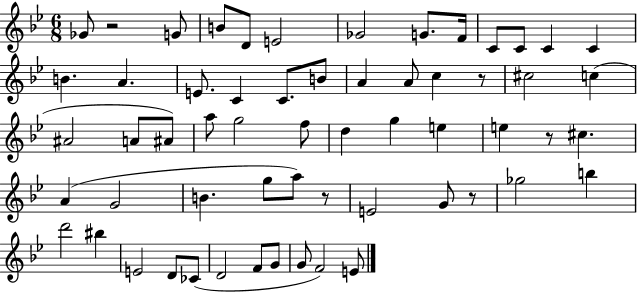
{
  \clef treble
  \numericTimeSignature
  \time 6/8
  \key bes \major
  ges'8 r2 g'8 | b'8 d'8 e'2 | ges'2 g'8. f'16 | c'8 c'8 c'4 c'4 | \break b'4. a'4. | e'8. c'4 c'8. b'8 | a'4 a'8 c''4 r8 | cis''2 c''4( | \break ais'2 a'8 ais'8) | a''8 g''2 f''8 | d''4 g''4 e''4 | e''4 r8 cis''4. | \break a'4( g'2 | b'4. g''8 a''8) r8 | e'2 g'8 r8 | ges''2 b''4 | \break d'''2 bis''4 | e'2 d'8 ces'8( | d'2 f'8 g'8 | g'8 f'2) e'8 | \break \bar "|."
}